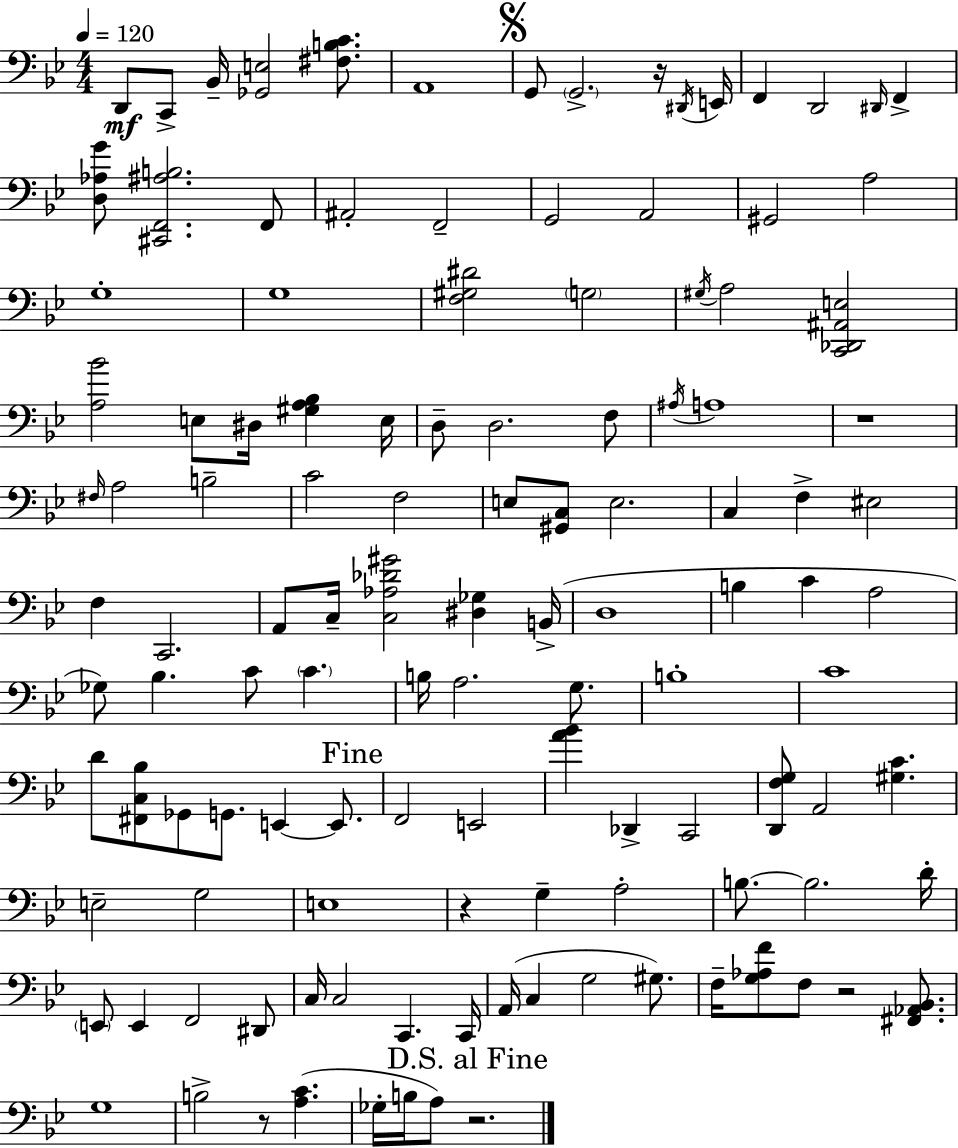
{
  \clef bass
  \numericTimeSignature
  \time 4/4
  \key bes \major
  \tempo 4 = 120
  d,8\mf c,8-> bes,16-- <ges, e>2 <fis b c'>8. | a,1 | \mark \markup { \musicglyph "scripts.segno" } g,8 \parenthesize g,2.-> r16 \acciaccatura { dis,16 } e,16 | f,4 d,2 \grace { dis,16 } f,4-> | \break <d aes g'>8 <cis, f, ais b>2. f,8 | ais,2-. f,2-- | g,2 a,2 | gis,2 a2 | \break g1-. | g1 | <f gis dis'>2 \parenthesize g2 | \acciaccatura { gis16 } a2 <c, des, ais, e>2 | \break <a bes'>2 e8 dis16 <gis a bes>4 e16 | d8-- d2. f8 | \acciaccatura { ais16 } a1 | r1 | \break \grace { fis16 } a2 b2-- | c'2 f2 | e8 <gis, c>8 e2. | c4 f4-> eis2 | \break f4 c,2. | a,8 c16-- <c aes des' gis'>2 <dis ges>4 b,16->( | d1 | b4 c'4 a2 | \break ges8) bes4. c'8 \parenthesize c'4. | b16 a2. g8. | b1-. | c'1 | \break d'8 <fis, c bes>8 ges,8 g,8. e,4~ e,8. | \once \override Score.RehearsalMark.break-visibility = #begin-of-line-invisible \once \override Score.RehearsalMark.self-alignment-X = #RIGHT \mark "Fine" f,2 e,2 | <a' bes'>4 des,4-> c,2 | <d, f g>8 a,2 <gis c'>4. | \break e2-- g2 | e1 | r4 g4-- a2-. | b8.~ b2. d'16-. | \break \parenthesize e,8 e,4 f,2 dis,8 | c16 c2 c,4. c,16 | a,16( c4 g2 gis8.) | f16-- <g aes f'>8 f8 r2 <fis, aes, bes,>8. | \break g1 | b2-> r8 <a c'>4.( | ges16-. b16 a8) r2. | \once \override Score.RehearsalMark.break-visibility = #begin-of-line-invisible \once \override Score.RehearsalMark.self-alignment-X = #RIGHT \mark "D.S. al Fine" \bar "|."
}